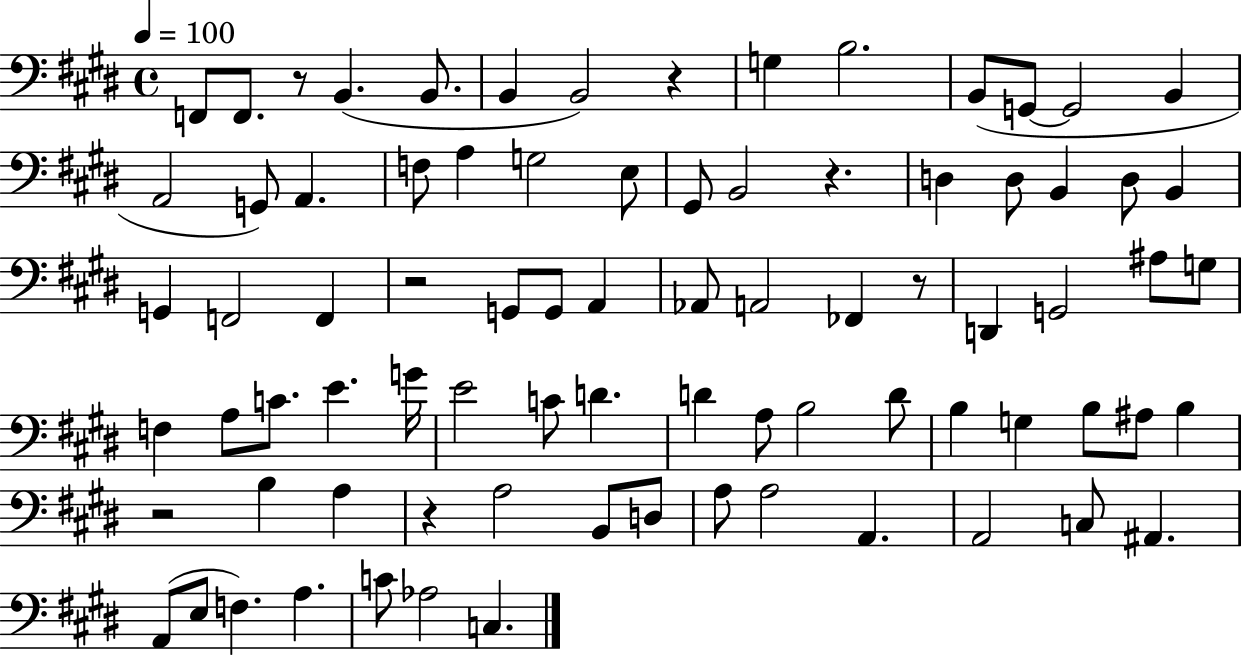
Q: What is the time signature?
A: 4/4